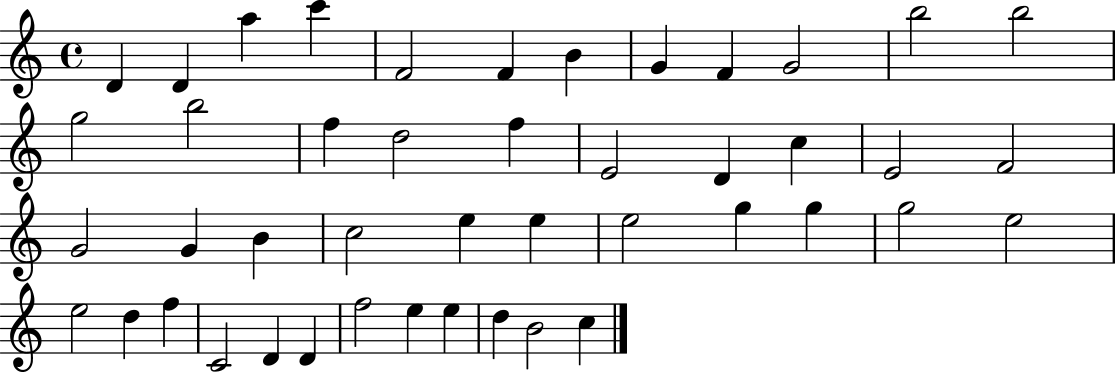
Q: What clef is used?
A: treble